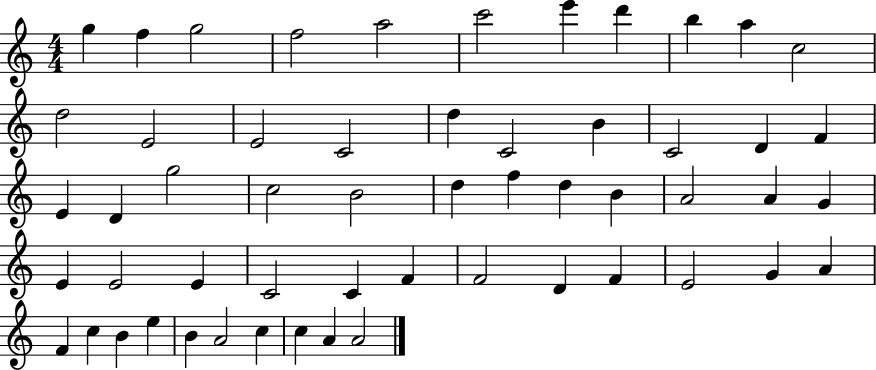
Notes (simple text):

G5/q F5/q G5/h F5/h A5/h C6/h E6/q D6/q B5/q A5/q C5/h D5/h E4/h E4/h C4/h D5/q C4/h B4/q C4/h D4/q F4/q E4/q D4/q G5/h C5/h B4/h D5/q F5/q D5/q B4/q A4/h A4/q G4/q E4/q E4/h E4/q C4/h C4/q F4/q F4/h D4/q F4/q E4/h G4/q A4/q F4/q C5/q B4/q E5/q B4/q A4/h C5/q C5/q A4/q A4/h